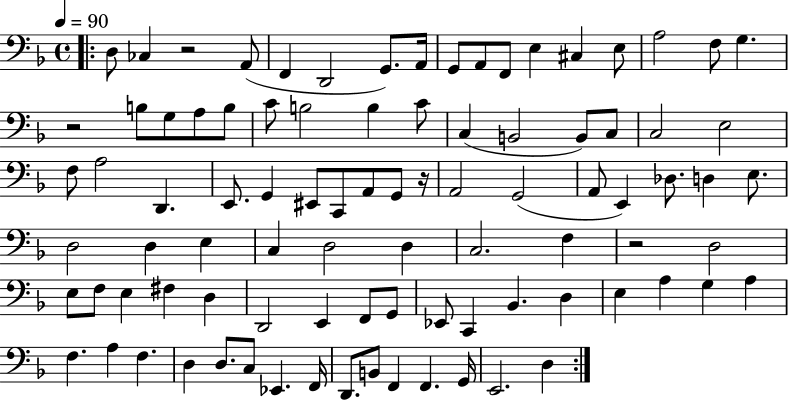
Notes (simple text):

D3/e Cb3/q R/h A2/e F2/q D2/h G2/e. A2/s G2/e A2/e F2/e E3/q C#3/q E3/e A3/h F3/e G3/q. R/h B3/e G3/e A3/e B3/e C4/e B3/h B3/q C4/e C3/q B2/h B2/e C3/e C3/h E3/h F3/e A3/h D2/q. E2/e. G2/q E#2/e C2/e A2/e G2/e R/s A2/h G2/h A2/e E2/q Db3/e. D3/q E3/e. D3/h D3/q E3/q C3/q D3/h D3/q C3/h. F3/q R/h D3/h E3/e F3/e E3/q F#3/q D3/q D2/h E2/q F2/e G2/e Eb2/e C2/q Bb2/q. D3/q E3/q A3/q G3/q A3/q F3/q. A3/q F3/q. D3/q D3/e. C3/e Eb2/q. F2/s D2/e. B2/e F2/q F2/q. G2/s E2/h. D3/q